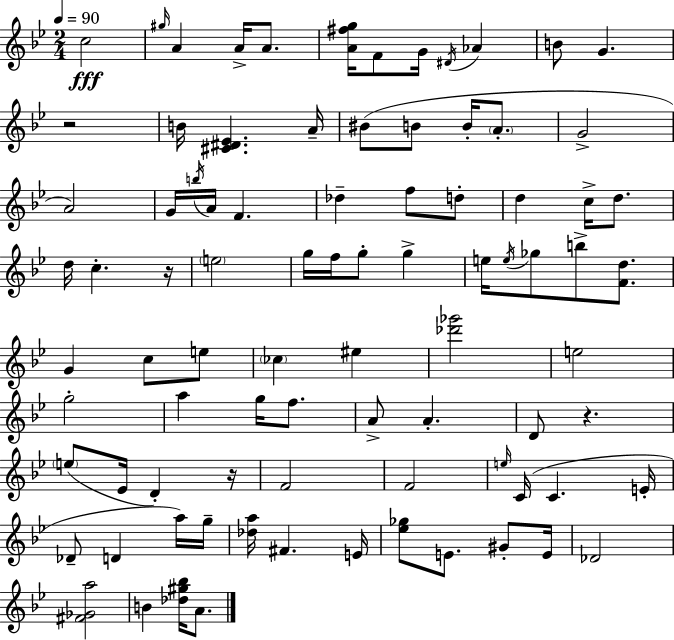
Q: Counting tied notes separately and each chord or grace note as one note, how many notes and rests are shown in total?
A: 86